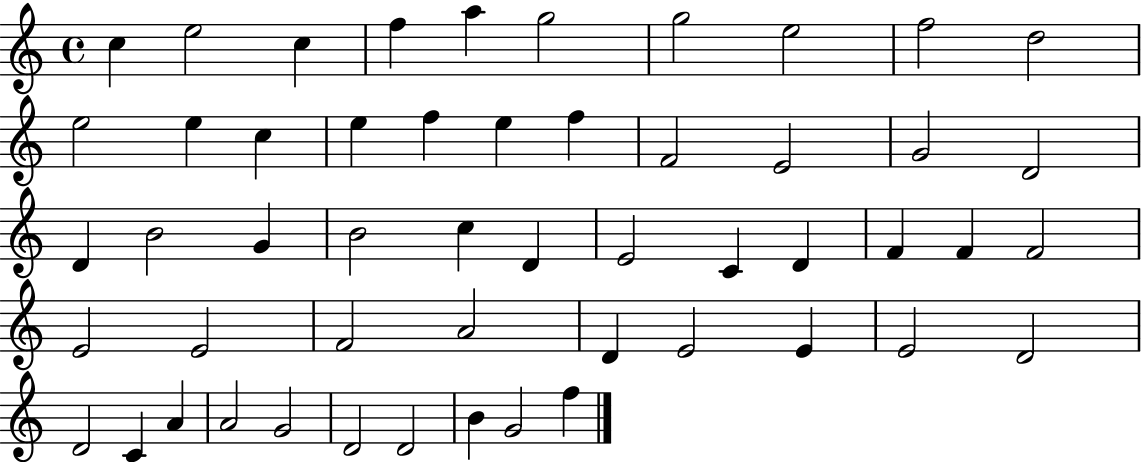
C5/q E5/h C5/q F5/q A5/q G5/h G5/h E5/h F5/h D5/h E5/h E5/q C5/q E5/q F5/q E5/q F5/q F4/h E4/h G4/h D4/h D4/q B4/h G4/q B4/h C5/q D4/q E4/h C4/q D4/q F4/q F4/q F4/h E4/h E4/h F4/h A4/h D4/q E4/h E4/q E4/h D4/h D4/h C4/q A4/q A4/h G4/h D4/h D4/h B4/q G4/h F5/q